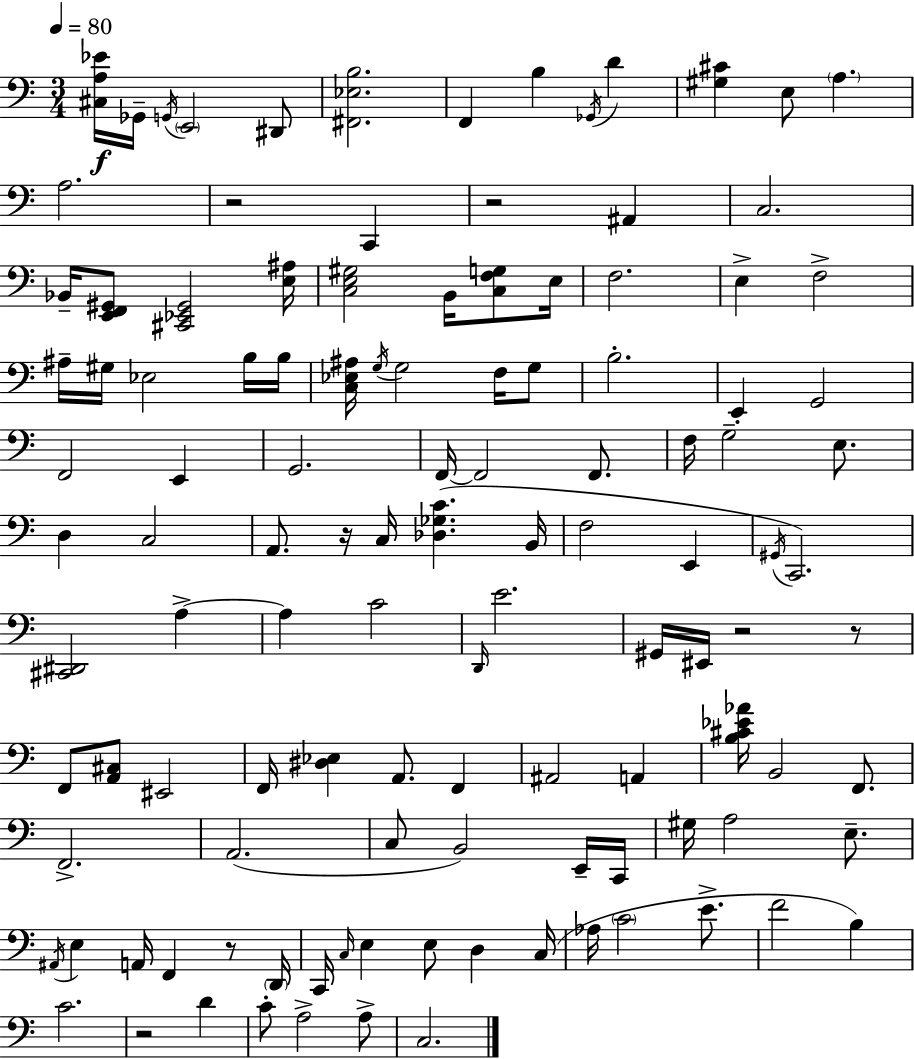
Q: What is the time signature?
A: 3/4